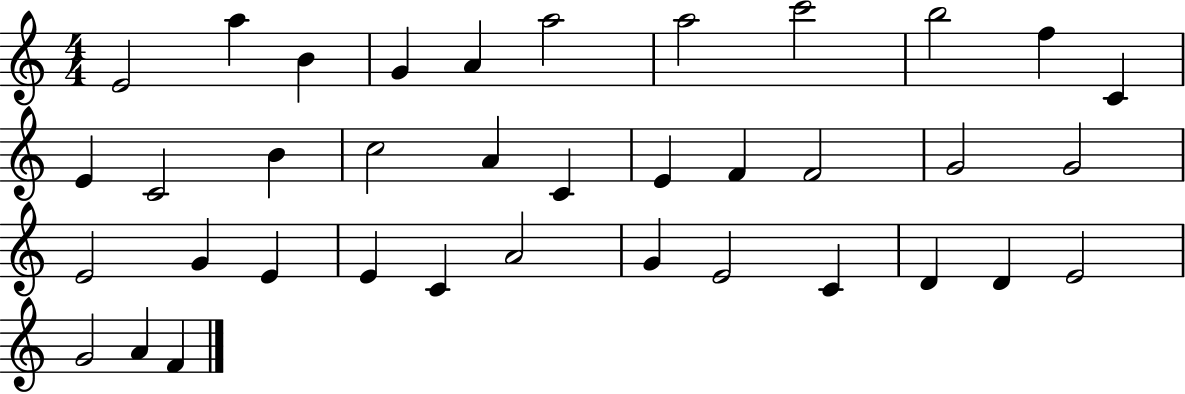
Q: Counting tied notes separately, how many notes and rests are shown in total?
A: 37